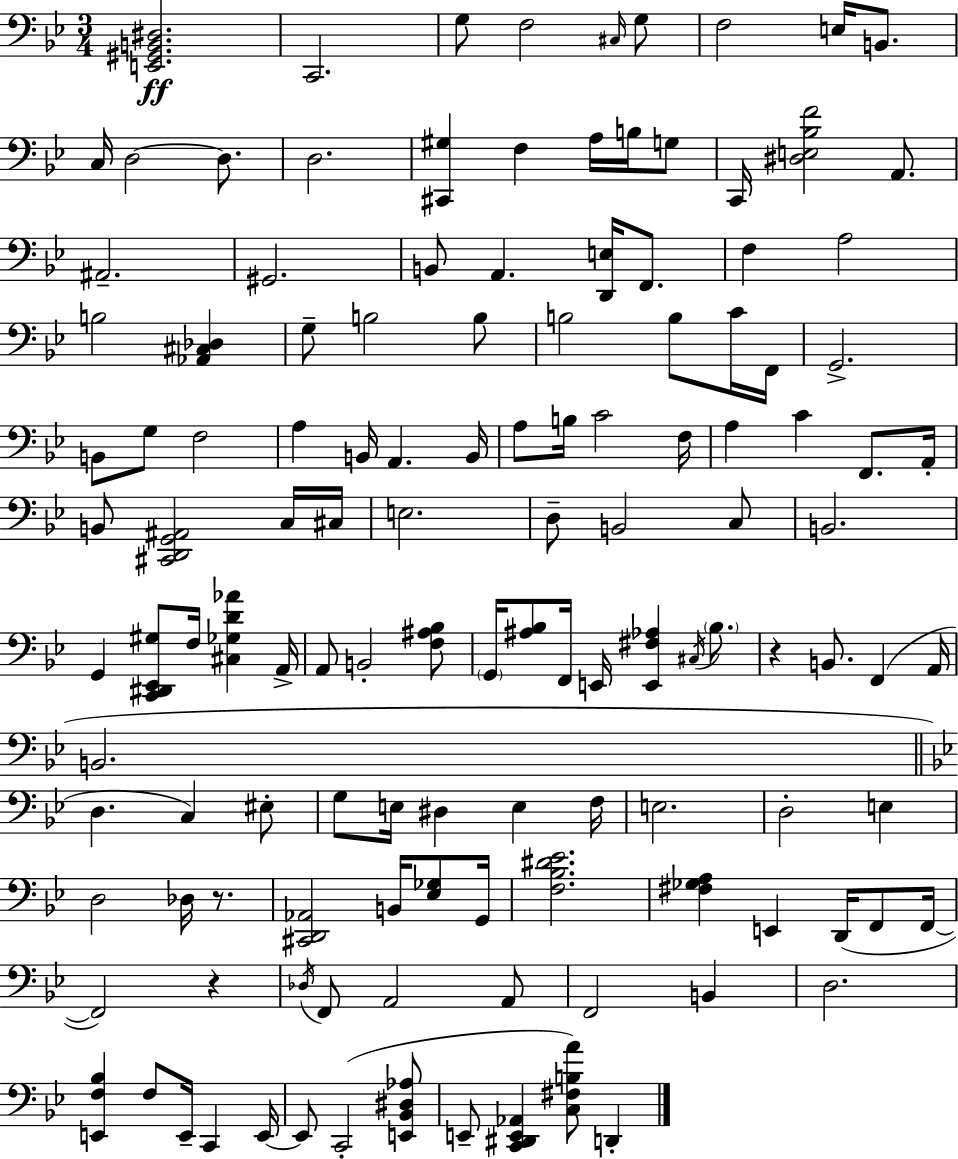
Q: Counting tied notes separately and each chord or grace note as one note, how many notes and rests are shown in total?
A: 128